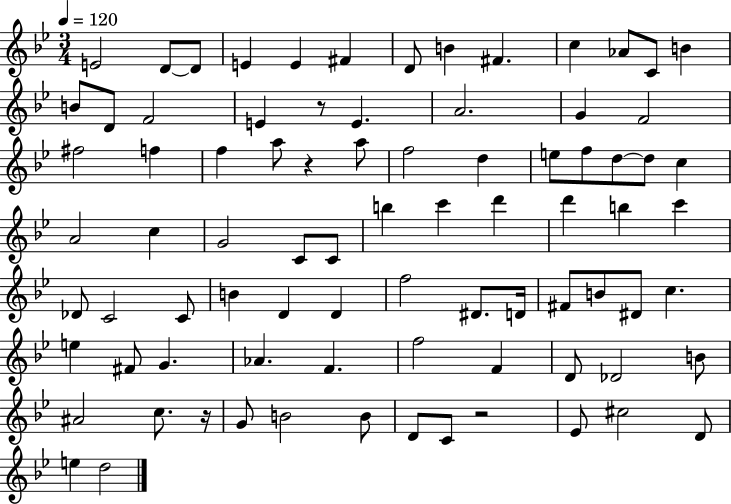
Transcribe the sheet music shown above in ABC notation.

X:1
T:
M:3/4
L:1/8
Q:1/4=120
K:Bb
=E4 D- D | =E2 =E2 ^F2 | D =B2 ^F3 | c2 _A C =B2 |
=B D F4 | =E2 z =E3 | A6 | G2 F4 |
^f4 =f2 | f2 a z2 a | f4 d2 | =e f d- d c2 |
A4 c2 | G4 C C | =b2 c'2 d'2 | d'2 =b2 c'2 |
_D C4 C | =B2 D2 D2 | f4 ^D3/2 =D/2 | ^F =B ^D c3 |
=e2 ^F G3 | _A3 F3 | f4 F2 | D _D4 =B |
^A4 c3/2 z/2 | G =B4 =B | D C z4 | E ^c4 D |
=e2 d4 |]